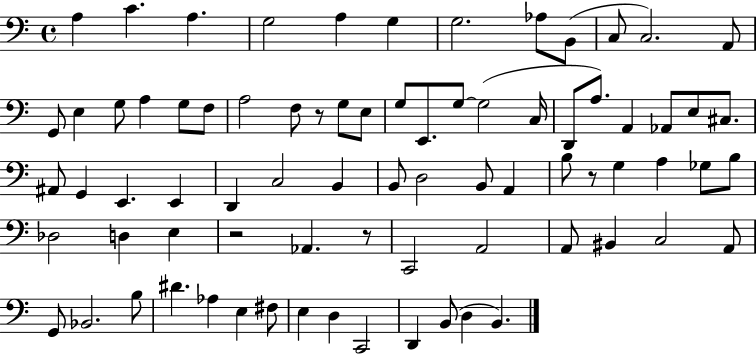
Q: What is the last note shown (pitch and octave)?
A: B2